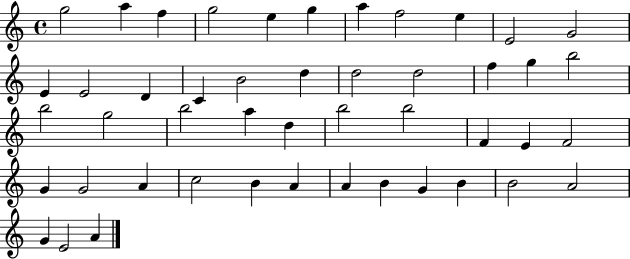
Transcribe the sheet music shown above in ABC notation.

X:1
T:
M:C
L:1/8
K:C
g4 a2 f2 | g4 e2 g2 | a2 f4 e2 | E4 G4 |
E2 E4 D2 | C2 B4 d2 | d4 d4 | f2 g2 b4 |
b4 g4 | b4 a2 d2 | b4 b4 | F2 E2 F4 |
G2 G4 A2 | c4 B2 A2 | A2 B2 G2 B2 | B4 A4 |
G2 E4 A2 |]